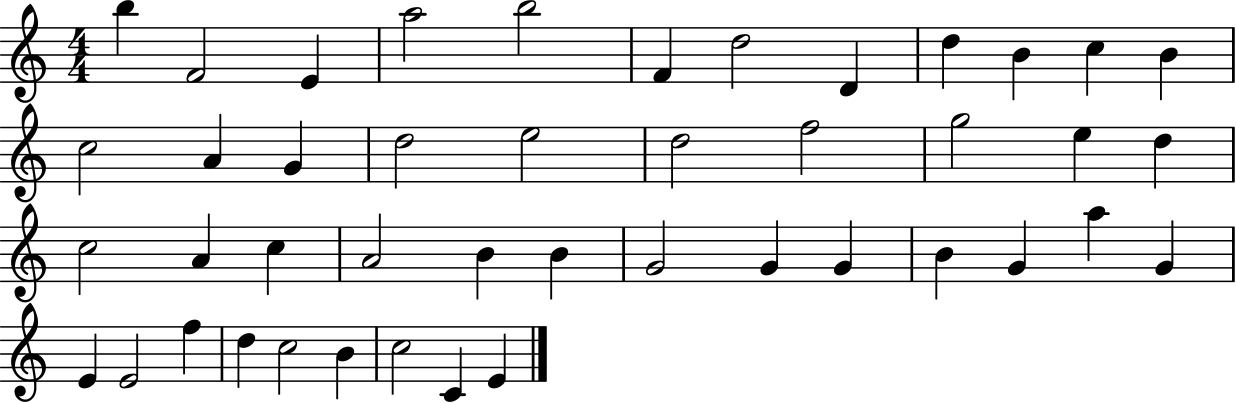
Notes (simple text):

B5/q F4/h E4/q A5/h B5/h F4/q D5/h D4/q D5/q B4/q C5/q B4/q C5/h A4/q G4/q D5/h E5/h D5/h F5/h G5/h E5/q D5/q C5/h A4/q C5/q A4/h B4/q B4/q G4/h G4/q G4/q B4/q G4/q A5/q G4/q E4/q E4/h F5/q D5/q C5/h B4/q C5/h C4/q E4/q